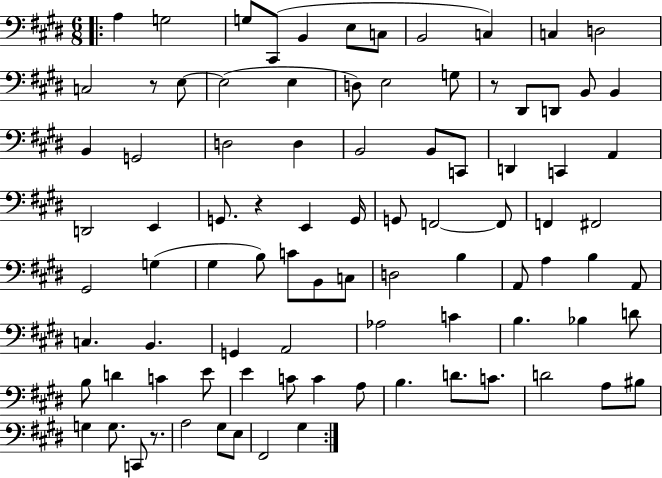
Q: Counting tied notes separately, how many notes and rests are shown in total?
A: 90